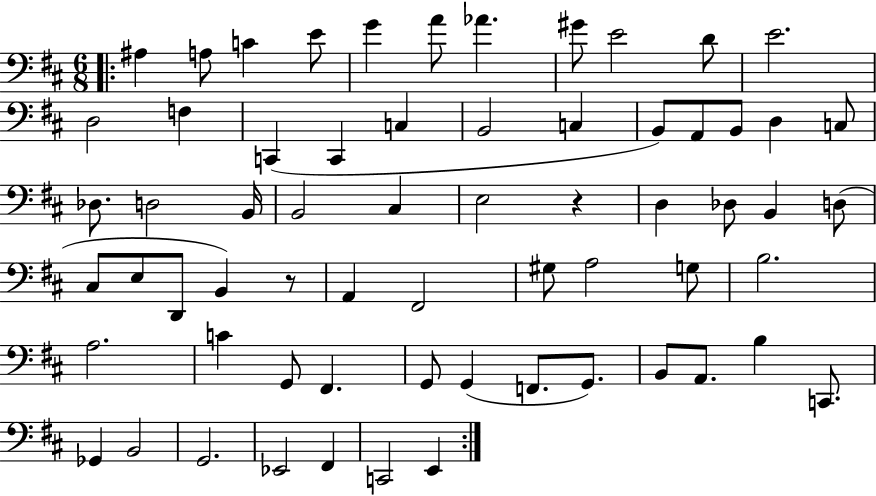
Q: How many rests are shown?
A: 2